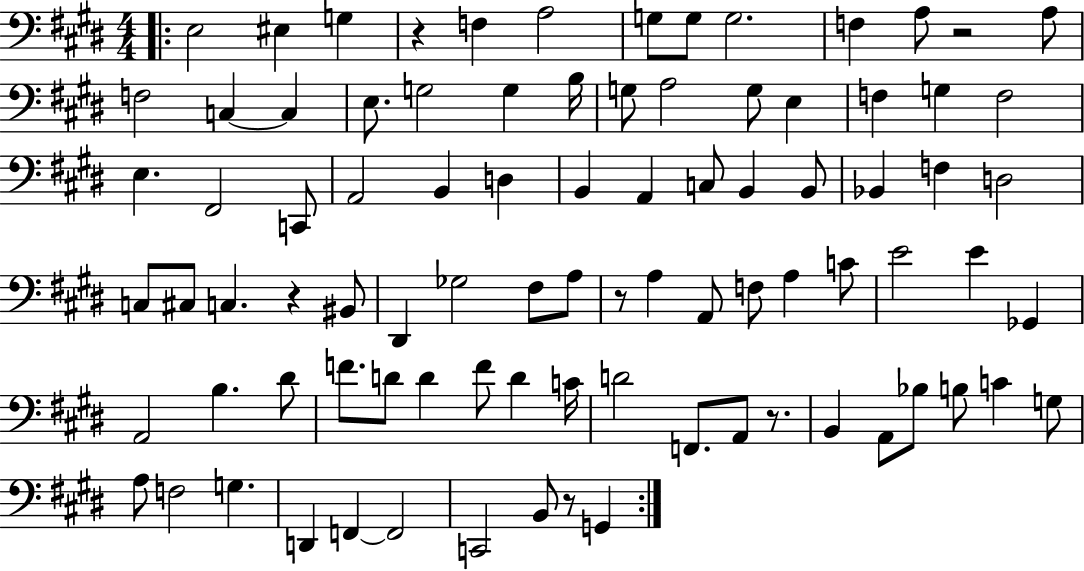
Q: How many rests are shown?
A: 6